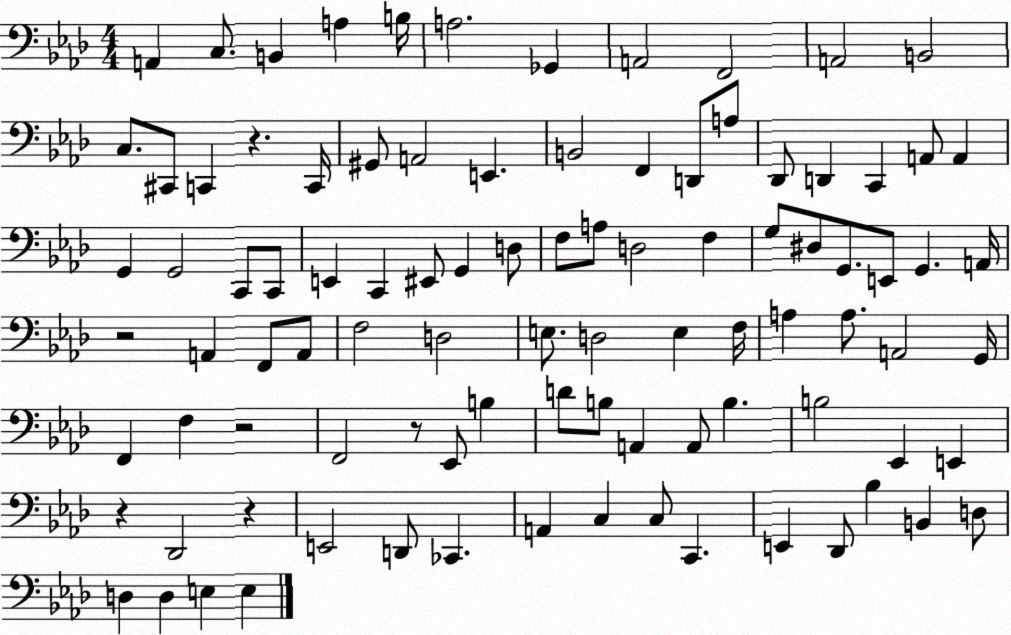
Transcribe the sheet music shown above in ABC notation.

X:1
T:
M:4/4
L:1/8
K:Ab clef=bass
=A,,2 C,3/2 =B,,2 =A,2 =B,/2 | =A,6 _G,,2 | =A,,4 F,,4 | =A,,4 =B,,4 |
C,3/2 ^C,, =C,,2 z3 =C,,/2 | ^G,, =A,,4 =E,,3 | =B,,4 F,,2 =D,, =A, | D,, =D,,2 C,,2 =A,, =A,,2 |
G,,2 G,,4 C,, C,, | =E,,2 C,,2 ^E,, G,,2 =D, | F, =A, =D,4 F,2 | G, ^D, G,,3/2 =E,, G,,3 =A,,/2 |
z4 =A,,2 F,, =A,, | F,4 =D,4 | =E,3/2 =D,4 =E,2 F,/2 | =A,2 =A,3/2 =A,,4 G,,/2 |
F,,2 F,2 z4 | F,,4 z E,, =B,2 | =D =B, =A,,2 =A,, =B,3 | =B,4 E,,2 =E,,2 |
z2 D,,4 z2 | =E,,4 =D,, _C,,3 | =A,,2 C,2 C, C,,3 | =E,,2 D,, B,2 =B,,2 =D, |
=D,2 =D,2 =E,2 =E,2 |]